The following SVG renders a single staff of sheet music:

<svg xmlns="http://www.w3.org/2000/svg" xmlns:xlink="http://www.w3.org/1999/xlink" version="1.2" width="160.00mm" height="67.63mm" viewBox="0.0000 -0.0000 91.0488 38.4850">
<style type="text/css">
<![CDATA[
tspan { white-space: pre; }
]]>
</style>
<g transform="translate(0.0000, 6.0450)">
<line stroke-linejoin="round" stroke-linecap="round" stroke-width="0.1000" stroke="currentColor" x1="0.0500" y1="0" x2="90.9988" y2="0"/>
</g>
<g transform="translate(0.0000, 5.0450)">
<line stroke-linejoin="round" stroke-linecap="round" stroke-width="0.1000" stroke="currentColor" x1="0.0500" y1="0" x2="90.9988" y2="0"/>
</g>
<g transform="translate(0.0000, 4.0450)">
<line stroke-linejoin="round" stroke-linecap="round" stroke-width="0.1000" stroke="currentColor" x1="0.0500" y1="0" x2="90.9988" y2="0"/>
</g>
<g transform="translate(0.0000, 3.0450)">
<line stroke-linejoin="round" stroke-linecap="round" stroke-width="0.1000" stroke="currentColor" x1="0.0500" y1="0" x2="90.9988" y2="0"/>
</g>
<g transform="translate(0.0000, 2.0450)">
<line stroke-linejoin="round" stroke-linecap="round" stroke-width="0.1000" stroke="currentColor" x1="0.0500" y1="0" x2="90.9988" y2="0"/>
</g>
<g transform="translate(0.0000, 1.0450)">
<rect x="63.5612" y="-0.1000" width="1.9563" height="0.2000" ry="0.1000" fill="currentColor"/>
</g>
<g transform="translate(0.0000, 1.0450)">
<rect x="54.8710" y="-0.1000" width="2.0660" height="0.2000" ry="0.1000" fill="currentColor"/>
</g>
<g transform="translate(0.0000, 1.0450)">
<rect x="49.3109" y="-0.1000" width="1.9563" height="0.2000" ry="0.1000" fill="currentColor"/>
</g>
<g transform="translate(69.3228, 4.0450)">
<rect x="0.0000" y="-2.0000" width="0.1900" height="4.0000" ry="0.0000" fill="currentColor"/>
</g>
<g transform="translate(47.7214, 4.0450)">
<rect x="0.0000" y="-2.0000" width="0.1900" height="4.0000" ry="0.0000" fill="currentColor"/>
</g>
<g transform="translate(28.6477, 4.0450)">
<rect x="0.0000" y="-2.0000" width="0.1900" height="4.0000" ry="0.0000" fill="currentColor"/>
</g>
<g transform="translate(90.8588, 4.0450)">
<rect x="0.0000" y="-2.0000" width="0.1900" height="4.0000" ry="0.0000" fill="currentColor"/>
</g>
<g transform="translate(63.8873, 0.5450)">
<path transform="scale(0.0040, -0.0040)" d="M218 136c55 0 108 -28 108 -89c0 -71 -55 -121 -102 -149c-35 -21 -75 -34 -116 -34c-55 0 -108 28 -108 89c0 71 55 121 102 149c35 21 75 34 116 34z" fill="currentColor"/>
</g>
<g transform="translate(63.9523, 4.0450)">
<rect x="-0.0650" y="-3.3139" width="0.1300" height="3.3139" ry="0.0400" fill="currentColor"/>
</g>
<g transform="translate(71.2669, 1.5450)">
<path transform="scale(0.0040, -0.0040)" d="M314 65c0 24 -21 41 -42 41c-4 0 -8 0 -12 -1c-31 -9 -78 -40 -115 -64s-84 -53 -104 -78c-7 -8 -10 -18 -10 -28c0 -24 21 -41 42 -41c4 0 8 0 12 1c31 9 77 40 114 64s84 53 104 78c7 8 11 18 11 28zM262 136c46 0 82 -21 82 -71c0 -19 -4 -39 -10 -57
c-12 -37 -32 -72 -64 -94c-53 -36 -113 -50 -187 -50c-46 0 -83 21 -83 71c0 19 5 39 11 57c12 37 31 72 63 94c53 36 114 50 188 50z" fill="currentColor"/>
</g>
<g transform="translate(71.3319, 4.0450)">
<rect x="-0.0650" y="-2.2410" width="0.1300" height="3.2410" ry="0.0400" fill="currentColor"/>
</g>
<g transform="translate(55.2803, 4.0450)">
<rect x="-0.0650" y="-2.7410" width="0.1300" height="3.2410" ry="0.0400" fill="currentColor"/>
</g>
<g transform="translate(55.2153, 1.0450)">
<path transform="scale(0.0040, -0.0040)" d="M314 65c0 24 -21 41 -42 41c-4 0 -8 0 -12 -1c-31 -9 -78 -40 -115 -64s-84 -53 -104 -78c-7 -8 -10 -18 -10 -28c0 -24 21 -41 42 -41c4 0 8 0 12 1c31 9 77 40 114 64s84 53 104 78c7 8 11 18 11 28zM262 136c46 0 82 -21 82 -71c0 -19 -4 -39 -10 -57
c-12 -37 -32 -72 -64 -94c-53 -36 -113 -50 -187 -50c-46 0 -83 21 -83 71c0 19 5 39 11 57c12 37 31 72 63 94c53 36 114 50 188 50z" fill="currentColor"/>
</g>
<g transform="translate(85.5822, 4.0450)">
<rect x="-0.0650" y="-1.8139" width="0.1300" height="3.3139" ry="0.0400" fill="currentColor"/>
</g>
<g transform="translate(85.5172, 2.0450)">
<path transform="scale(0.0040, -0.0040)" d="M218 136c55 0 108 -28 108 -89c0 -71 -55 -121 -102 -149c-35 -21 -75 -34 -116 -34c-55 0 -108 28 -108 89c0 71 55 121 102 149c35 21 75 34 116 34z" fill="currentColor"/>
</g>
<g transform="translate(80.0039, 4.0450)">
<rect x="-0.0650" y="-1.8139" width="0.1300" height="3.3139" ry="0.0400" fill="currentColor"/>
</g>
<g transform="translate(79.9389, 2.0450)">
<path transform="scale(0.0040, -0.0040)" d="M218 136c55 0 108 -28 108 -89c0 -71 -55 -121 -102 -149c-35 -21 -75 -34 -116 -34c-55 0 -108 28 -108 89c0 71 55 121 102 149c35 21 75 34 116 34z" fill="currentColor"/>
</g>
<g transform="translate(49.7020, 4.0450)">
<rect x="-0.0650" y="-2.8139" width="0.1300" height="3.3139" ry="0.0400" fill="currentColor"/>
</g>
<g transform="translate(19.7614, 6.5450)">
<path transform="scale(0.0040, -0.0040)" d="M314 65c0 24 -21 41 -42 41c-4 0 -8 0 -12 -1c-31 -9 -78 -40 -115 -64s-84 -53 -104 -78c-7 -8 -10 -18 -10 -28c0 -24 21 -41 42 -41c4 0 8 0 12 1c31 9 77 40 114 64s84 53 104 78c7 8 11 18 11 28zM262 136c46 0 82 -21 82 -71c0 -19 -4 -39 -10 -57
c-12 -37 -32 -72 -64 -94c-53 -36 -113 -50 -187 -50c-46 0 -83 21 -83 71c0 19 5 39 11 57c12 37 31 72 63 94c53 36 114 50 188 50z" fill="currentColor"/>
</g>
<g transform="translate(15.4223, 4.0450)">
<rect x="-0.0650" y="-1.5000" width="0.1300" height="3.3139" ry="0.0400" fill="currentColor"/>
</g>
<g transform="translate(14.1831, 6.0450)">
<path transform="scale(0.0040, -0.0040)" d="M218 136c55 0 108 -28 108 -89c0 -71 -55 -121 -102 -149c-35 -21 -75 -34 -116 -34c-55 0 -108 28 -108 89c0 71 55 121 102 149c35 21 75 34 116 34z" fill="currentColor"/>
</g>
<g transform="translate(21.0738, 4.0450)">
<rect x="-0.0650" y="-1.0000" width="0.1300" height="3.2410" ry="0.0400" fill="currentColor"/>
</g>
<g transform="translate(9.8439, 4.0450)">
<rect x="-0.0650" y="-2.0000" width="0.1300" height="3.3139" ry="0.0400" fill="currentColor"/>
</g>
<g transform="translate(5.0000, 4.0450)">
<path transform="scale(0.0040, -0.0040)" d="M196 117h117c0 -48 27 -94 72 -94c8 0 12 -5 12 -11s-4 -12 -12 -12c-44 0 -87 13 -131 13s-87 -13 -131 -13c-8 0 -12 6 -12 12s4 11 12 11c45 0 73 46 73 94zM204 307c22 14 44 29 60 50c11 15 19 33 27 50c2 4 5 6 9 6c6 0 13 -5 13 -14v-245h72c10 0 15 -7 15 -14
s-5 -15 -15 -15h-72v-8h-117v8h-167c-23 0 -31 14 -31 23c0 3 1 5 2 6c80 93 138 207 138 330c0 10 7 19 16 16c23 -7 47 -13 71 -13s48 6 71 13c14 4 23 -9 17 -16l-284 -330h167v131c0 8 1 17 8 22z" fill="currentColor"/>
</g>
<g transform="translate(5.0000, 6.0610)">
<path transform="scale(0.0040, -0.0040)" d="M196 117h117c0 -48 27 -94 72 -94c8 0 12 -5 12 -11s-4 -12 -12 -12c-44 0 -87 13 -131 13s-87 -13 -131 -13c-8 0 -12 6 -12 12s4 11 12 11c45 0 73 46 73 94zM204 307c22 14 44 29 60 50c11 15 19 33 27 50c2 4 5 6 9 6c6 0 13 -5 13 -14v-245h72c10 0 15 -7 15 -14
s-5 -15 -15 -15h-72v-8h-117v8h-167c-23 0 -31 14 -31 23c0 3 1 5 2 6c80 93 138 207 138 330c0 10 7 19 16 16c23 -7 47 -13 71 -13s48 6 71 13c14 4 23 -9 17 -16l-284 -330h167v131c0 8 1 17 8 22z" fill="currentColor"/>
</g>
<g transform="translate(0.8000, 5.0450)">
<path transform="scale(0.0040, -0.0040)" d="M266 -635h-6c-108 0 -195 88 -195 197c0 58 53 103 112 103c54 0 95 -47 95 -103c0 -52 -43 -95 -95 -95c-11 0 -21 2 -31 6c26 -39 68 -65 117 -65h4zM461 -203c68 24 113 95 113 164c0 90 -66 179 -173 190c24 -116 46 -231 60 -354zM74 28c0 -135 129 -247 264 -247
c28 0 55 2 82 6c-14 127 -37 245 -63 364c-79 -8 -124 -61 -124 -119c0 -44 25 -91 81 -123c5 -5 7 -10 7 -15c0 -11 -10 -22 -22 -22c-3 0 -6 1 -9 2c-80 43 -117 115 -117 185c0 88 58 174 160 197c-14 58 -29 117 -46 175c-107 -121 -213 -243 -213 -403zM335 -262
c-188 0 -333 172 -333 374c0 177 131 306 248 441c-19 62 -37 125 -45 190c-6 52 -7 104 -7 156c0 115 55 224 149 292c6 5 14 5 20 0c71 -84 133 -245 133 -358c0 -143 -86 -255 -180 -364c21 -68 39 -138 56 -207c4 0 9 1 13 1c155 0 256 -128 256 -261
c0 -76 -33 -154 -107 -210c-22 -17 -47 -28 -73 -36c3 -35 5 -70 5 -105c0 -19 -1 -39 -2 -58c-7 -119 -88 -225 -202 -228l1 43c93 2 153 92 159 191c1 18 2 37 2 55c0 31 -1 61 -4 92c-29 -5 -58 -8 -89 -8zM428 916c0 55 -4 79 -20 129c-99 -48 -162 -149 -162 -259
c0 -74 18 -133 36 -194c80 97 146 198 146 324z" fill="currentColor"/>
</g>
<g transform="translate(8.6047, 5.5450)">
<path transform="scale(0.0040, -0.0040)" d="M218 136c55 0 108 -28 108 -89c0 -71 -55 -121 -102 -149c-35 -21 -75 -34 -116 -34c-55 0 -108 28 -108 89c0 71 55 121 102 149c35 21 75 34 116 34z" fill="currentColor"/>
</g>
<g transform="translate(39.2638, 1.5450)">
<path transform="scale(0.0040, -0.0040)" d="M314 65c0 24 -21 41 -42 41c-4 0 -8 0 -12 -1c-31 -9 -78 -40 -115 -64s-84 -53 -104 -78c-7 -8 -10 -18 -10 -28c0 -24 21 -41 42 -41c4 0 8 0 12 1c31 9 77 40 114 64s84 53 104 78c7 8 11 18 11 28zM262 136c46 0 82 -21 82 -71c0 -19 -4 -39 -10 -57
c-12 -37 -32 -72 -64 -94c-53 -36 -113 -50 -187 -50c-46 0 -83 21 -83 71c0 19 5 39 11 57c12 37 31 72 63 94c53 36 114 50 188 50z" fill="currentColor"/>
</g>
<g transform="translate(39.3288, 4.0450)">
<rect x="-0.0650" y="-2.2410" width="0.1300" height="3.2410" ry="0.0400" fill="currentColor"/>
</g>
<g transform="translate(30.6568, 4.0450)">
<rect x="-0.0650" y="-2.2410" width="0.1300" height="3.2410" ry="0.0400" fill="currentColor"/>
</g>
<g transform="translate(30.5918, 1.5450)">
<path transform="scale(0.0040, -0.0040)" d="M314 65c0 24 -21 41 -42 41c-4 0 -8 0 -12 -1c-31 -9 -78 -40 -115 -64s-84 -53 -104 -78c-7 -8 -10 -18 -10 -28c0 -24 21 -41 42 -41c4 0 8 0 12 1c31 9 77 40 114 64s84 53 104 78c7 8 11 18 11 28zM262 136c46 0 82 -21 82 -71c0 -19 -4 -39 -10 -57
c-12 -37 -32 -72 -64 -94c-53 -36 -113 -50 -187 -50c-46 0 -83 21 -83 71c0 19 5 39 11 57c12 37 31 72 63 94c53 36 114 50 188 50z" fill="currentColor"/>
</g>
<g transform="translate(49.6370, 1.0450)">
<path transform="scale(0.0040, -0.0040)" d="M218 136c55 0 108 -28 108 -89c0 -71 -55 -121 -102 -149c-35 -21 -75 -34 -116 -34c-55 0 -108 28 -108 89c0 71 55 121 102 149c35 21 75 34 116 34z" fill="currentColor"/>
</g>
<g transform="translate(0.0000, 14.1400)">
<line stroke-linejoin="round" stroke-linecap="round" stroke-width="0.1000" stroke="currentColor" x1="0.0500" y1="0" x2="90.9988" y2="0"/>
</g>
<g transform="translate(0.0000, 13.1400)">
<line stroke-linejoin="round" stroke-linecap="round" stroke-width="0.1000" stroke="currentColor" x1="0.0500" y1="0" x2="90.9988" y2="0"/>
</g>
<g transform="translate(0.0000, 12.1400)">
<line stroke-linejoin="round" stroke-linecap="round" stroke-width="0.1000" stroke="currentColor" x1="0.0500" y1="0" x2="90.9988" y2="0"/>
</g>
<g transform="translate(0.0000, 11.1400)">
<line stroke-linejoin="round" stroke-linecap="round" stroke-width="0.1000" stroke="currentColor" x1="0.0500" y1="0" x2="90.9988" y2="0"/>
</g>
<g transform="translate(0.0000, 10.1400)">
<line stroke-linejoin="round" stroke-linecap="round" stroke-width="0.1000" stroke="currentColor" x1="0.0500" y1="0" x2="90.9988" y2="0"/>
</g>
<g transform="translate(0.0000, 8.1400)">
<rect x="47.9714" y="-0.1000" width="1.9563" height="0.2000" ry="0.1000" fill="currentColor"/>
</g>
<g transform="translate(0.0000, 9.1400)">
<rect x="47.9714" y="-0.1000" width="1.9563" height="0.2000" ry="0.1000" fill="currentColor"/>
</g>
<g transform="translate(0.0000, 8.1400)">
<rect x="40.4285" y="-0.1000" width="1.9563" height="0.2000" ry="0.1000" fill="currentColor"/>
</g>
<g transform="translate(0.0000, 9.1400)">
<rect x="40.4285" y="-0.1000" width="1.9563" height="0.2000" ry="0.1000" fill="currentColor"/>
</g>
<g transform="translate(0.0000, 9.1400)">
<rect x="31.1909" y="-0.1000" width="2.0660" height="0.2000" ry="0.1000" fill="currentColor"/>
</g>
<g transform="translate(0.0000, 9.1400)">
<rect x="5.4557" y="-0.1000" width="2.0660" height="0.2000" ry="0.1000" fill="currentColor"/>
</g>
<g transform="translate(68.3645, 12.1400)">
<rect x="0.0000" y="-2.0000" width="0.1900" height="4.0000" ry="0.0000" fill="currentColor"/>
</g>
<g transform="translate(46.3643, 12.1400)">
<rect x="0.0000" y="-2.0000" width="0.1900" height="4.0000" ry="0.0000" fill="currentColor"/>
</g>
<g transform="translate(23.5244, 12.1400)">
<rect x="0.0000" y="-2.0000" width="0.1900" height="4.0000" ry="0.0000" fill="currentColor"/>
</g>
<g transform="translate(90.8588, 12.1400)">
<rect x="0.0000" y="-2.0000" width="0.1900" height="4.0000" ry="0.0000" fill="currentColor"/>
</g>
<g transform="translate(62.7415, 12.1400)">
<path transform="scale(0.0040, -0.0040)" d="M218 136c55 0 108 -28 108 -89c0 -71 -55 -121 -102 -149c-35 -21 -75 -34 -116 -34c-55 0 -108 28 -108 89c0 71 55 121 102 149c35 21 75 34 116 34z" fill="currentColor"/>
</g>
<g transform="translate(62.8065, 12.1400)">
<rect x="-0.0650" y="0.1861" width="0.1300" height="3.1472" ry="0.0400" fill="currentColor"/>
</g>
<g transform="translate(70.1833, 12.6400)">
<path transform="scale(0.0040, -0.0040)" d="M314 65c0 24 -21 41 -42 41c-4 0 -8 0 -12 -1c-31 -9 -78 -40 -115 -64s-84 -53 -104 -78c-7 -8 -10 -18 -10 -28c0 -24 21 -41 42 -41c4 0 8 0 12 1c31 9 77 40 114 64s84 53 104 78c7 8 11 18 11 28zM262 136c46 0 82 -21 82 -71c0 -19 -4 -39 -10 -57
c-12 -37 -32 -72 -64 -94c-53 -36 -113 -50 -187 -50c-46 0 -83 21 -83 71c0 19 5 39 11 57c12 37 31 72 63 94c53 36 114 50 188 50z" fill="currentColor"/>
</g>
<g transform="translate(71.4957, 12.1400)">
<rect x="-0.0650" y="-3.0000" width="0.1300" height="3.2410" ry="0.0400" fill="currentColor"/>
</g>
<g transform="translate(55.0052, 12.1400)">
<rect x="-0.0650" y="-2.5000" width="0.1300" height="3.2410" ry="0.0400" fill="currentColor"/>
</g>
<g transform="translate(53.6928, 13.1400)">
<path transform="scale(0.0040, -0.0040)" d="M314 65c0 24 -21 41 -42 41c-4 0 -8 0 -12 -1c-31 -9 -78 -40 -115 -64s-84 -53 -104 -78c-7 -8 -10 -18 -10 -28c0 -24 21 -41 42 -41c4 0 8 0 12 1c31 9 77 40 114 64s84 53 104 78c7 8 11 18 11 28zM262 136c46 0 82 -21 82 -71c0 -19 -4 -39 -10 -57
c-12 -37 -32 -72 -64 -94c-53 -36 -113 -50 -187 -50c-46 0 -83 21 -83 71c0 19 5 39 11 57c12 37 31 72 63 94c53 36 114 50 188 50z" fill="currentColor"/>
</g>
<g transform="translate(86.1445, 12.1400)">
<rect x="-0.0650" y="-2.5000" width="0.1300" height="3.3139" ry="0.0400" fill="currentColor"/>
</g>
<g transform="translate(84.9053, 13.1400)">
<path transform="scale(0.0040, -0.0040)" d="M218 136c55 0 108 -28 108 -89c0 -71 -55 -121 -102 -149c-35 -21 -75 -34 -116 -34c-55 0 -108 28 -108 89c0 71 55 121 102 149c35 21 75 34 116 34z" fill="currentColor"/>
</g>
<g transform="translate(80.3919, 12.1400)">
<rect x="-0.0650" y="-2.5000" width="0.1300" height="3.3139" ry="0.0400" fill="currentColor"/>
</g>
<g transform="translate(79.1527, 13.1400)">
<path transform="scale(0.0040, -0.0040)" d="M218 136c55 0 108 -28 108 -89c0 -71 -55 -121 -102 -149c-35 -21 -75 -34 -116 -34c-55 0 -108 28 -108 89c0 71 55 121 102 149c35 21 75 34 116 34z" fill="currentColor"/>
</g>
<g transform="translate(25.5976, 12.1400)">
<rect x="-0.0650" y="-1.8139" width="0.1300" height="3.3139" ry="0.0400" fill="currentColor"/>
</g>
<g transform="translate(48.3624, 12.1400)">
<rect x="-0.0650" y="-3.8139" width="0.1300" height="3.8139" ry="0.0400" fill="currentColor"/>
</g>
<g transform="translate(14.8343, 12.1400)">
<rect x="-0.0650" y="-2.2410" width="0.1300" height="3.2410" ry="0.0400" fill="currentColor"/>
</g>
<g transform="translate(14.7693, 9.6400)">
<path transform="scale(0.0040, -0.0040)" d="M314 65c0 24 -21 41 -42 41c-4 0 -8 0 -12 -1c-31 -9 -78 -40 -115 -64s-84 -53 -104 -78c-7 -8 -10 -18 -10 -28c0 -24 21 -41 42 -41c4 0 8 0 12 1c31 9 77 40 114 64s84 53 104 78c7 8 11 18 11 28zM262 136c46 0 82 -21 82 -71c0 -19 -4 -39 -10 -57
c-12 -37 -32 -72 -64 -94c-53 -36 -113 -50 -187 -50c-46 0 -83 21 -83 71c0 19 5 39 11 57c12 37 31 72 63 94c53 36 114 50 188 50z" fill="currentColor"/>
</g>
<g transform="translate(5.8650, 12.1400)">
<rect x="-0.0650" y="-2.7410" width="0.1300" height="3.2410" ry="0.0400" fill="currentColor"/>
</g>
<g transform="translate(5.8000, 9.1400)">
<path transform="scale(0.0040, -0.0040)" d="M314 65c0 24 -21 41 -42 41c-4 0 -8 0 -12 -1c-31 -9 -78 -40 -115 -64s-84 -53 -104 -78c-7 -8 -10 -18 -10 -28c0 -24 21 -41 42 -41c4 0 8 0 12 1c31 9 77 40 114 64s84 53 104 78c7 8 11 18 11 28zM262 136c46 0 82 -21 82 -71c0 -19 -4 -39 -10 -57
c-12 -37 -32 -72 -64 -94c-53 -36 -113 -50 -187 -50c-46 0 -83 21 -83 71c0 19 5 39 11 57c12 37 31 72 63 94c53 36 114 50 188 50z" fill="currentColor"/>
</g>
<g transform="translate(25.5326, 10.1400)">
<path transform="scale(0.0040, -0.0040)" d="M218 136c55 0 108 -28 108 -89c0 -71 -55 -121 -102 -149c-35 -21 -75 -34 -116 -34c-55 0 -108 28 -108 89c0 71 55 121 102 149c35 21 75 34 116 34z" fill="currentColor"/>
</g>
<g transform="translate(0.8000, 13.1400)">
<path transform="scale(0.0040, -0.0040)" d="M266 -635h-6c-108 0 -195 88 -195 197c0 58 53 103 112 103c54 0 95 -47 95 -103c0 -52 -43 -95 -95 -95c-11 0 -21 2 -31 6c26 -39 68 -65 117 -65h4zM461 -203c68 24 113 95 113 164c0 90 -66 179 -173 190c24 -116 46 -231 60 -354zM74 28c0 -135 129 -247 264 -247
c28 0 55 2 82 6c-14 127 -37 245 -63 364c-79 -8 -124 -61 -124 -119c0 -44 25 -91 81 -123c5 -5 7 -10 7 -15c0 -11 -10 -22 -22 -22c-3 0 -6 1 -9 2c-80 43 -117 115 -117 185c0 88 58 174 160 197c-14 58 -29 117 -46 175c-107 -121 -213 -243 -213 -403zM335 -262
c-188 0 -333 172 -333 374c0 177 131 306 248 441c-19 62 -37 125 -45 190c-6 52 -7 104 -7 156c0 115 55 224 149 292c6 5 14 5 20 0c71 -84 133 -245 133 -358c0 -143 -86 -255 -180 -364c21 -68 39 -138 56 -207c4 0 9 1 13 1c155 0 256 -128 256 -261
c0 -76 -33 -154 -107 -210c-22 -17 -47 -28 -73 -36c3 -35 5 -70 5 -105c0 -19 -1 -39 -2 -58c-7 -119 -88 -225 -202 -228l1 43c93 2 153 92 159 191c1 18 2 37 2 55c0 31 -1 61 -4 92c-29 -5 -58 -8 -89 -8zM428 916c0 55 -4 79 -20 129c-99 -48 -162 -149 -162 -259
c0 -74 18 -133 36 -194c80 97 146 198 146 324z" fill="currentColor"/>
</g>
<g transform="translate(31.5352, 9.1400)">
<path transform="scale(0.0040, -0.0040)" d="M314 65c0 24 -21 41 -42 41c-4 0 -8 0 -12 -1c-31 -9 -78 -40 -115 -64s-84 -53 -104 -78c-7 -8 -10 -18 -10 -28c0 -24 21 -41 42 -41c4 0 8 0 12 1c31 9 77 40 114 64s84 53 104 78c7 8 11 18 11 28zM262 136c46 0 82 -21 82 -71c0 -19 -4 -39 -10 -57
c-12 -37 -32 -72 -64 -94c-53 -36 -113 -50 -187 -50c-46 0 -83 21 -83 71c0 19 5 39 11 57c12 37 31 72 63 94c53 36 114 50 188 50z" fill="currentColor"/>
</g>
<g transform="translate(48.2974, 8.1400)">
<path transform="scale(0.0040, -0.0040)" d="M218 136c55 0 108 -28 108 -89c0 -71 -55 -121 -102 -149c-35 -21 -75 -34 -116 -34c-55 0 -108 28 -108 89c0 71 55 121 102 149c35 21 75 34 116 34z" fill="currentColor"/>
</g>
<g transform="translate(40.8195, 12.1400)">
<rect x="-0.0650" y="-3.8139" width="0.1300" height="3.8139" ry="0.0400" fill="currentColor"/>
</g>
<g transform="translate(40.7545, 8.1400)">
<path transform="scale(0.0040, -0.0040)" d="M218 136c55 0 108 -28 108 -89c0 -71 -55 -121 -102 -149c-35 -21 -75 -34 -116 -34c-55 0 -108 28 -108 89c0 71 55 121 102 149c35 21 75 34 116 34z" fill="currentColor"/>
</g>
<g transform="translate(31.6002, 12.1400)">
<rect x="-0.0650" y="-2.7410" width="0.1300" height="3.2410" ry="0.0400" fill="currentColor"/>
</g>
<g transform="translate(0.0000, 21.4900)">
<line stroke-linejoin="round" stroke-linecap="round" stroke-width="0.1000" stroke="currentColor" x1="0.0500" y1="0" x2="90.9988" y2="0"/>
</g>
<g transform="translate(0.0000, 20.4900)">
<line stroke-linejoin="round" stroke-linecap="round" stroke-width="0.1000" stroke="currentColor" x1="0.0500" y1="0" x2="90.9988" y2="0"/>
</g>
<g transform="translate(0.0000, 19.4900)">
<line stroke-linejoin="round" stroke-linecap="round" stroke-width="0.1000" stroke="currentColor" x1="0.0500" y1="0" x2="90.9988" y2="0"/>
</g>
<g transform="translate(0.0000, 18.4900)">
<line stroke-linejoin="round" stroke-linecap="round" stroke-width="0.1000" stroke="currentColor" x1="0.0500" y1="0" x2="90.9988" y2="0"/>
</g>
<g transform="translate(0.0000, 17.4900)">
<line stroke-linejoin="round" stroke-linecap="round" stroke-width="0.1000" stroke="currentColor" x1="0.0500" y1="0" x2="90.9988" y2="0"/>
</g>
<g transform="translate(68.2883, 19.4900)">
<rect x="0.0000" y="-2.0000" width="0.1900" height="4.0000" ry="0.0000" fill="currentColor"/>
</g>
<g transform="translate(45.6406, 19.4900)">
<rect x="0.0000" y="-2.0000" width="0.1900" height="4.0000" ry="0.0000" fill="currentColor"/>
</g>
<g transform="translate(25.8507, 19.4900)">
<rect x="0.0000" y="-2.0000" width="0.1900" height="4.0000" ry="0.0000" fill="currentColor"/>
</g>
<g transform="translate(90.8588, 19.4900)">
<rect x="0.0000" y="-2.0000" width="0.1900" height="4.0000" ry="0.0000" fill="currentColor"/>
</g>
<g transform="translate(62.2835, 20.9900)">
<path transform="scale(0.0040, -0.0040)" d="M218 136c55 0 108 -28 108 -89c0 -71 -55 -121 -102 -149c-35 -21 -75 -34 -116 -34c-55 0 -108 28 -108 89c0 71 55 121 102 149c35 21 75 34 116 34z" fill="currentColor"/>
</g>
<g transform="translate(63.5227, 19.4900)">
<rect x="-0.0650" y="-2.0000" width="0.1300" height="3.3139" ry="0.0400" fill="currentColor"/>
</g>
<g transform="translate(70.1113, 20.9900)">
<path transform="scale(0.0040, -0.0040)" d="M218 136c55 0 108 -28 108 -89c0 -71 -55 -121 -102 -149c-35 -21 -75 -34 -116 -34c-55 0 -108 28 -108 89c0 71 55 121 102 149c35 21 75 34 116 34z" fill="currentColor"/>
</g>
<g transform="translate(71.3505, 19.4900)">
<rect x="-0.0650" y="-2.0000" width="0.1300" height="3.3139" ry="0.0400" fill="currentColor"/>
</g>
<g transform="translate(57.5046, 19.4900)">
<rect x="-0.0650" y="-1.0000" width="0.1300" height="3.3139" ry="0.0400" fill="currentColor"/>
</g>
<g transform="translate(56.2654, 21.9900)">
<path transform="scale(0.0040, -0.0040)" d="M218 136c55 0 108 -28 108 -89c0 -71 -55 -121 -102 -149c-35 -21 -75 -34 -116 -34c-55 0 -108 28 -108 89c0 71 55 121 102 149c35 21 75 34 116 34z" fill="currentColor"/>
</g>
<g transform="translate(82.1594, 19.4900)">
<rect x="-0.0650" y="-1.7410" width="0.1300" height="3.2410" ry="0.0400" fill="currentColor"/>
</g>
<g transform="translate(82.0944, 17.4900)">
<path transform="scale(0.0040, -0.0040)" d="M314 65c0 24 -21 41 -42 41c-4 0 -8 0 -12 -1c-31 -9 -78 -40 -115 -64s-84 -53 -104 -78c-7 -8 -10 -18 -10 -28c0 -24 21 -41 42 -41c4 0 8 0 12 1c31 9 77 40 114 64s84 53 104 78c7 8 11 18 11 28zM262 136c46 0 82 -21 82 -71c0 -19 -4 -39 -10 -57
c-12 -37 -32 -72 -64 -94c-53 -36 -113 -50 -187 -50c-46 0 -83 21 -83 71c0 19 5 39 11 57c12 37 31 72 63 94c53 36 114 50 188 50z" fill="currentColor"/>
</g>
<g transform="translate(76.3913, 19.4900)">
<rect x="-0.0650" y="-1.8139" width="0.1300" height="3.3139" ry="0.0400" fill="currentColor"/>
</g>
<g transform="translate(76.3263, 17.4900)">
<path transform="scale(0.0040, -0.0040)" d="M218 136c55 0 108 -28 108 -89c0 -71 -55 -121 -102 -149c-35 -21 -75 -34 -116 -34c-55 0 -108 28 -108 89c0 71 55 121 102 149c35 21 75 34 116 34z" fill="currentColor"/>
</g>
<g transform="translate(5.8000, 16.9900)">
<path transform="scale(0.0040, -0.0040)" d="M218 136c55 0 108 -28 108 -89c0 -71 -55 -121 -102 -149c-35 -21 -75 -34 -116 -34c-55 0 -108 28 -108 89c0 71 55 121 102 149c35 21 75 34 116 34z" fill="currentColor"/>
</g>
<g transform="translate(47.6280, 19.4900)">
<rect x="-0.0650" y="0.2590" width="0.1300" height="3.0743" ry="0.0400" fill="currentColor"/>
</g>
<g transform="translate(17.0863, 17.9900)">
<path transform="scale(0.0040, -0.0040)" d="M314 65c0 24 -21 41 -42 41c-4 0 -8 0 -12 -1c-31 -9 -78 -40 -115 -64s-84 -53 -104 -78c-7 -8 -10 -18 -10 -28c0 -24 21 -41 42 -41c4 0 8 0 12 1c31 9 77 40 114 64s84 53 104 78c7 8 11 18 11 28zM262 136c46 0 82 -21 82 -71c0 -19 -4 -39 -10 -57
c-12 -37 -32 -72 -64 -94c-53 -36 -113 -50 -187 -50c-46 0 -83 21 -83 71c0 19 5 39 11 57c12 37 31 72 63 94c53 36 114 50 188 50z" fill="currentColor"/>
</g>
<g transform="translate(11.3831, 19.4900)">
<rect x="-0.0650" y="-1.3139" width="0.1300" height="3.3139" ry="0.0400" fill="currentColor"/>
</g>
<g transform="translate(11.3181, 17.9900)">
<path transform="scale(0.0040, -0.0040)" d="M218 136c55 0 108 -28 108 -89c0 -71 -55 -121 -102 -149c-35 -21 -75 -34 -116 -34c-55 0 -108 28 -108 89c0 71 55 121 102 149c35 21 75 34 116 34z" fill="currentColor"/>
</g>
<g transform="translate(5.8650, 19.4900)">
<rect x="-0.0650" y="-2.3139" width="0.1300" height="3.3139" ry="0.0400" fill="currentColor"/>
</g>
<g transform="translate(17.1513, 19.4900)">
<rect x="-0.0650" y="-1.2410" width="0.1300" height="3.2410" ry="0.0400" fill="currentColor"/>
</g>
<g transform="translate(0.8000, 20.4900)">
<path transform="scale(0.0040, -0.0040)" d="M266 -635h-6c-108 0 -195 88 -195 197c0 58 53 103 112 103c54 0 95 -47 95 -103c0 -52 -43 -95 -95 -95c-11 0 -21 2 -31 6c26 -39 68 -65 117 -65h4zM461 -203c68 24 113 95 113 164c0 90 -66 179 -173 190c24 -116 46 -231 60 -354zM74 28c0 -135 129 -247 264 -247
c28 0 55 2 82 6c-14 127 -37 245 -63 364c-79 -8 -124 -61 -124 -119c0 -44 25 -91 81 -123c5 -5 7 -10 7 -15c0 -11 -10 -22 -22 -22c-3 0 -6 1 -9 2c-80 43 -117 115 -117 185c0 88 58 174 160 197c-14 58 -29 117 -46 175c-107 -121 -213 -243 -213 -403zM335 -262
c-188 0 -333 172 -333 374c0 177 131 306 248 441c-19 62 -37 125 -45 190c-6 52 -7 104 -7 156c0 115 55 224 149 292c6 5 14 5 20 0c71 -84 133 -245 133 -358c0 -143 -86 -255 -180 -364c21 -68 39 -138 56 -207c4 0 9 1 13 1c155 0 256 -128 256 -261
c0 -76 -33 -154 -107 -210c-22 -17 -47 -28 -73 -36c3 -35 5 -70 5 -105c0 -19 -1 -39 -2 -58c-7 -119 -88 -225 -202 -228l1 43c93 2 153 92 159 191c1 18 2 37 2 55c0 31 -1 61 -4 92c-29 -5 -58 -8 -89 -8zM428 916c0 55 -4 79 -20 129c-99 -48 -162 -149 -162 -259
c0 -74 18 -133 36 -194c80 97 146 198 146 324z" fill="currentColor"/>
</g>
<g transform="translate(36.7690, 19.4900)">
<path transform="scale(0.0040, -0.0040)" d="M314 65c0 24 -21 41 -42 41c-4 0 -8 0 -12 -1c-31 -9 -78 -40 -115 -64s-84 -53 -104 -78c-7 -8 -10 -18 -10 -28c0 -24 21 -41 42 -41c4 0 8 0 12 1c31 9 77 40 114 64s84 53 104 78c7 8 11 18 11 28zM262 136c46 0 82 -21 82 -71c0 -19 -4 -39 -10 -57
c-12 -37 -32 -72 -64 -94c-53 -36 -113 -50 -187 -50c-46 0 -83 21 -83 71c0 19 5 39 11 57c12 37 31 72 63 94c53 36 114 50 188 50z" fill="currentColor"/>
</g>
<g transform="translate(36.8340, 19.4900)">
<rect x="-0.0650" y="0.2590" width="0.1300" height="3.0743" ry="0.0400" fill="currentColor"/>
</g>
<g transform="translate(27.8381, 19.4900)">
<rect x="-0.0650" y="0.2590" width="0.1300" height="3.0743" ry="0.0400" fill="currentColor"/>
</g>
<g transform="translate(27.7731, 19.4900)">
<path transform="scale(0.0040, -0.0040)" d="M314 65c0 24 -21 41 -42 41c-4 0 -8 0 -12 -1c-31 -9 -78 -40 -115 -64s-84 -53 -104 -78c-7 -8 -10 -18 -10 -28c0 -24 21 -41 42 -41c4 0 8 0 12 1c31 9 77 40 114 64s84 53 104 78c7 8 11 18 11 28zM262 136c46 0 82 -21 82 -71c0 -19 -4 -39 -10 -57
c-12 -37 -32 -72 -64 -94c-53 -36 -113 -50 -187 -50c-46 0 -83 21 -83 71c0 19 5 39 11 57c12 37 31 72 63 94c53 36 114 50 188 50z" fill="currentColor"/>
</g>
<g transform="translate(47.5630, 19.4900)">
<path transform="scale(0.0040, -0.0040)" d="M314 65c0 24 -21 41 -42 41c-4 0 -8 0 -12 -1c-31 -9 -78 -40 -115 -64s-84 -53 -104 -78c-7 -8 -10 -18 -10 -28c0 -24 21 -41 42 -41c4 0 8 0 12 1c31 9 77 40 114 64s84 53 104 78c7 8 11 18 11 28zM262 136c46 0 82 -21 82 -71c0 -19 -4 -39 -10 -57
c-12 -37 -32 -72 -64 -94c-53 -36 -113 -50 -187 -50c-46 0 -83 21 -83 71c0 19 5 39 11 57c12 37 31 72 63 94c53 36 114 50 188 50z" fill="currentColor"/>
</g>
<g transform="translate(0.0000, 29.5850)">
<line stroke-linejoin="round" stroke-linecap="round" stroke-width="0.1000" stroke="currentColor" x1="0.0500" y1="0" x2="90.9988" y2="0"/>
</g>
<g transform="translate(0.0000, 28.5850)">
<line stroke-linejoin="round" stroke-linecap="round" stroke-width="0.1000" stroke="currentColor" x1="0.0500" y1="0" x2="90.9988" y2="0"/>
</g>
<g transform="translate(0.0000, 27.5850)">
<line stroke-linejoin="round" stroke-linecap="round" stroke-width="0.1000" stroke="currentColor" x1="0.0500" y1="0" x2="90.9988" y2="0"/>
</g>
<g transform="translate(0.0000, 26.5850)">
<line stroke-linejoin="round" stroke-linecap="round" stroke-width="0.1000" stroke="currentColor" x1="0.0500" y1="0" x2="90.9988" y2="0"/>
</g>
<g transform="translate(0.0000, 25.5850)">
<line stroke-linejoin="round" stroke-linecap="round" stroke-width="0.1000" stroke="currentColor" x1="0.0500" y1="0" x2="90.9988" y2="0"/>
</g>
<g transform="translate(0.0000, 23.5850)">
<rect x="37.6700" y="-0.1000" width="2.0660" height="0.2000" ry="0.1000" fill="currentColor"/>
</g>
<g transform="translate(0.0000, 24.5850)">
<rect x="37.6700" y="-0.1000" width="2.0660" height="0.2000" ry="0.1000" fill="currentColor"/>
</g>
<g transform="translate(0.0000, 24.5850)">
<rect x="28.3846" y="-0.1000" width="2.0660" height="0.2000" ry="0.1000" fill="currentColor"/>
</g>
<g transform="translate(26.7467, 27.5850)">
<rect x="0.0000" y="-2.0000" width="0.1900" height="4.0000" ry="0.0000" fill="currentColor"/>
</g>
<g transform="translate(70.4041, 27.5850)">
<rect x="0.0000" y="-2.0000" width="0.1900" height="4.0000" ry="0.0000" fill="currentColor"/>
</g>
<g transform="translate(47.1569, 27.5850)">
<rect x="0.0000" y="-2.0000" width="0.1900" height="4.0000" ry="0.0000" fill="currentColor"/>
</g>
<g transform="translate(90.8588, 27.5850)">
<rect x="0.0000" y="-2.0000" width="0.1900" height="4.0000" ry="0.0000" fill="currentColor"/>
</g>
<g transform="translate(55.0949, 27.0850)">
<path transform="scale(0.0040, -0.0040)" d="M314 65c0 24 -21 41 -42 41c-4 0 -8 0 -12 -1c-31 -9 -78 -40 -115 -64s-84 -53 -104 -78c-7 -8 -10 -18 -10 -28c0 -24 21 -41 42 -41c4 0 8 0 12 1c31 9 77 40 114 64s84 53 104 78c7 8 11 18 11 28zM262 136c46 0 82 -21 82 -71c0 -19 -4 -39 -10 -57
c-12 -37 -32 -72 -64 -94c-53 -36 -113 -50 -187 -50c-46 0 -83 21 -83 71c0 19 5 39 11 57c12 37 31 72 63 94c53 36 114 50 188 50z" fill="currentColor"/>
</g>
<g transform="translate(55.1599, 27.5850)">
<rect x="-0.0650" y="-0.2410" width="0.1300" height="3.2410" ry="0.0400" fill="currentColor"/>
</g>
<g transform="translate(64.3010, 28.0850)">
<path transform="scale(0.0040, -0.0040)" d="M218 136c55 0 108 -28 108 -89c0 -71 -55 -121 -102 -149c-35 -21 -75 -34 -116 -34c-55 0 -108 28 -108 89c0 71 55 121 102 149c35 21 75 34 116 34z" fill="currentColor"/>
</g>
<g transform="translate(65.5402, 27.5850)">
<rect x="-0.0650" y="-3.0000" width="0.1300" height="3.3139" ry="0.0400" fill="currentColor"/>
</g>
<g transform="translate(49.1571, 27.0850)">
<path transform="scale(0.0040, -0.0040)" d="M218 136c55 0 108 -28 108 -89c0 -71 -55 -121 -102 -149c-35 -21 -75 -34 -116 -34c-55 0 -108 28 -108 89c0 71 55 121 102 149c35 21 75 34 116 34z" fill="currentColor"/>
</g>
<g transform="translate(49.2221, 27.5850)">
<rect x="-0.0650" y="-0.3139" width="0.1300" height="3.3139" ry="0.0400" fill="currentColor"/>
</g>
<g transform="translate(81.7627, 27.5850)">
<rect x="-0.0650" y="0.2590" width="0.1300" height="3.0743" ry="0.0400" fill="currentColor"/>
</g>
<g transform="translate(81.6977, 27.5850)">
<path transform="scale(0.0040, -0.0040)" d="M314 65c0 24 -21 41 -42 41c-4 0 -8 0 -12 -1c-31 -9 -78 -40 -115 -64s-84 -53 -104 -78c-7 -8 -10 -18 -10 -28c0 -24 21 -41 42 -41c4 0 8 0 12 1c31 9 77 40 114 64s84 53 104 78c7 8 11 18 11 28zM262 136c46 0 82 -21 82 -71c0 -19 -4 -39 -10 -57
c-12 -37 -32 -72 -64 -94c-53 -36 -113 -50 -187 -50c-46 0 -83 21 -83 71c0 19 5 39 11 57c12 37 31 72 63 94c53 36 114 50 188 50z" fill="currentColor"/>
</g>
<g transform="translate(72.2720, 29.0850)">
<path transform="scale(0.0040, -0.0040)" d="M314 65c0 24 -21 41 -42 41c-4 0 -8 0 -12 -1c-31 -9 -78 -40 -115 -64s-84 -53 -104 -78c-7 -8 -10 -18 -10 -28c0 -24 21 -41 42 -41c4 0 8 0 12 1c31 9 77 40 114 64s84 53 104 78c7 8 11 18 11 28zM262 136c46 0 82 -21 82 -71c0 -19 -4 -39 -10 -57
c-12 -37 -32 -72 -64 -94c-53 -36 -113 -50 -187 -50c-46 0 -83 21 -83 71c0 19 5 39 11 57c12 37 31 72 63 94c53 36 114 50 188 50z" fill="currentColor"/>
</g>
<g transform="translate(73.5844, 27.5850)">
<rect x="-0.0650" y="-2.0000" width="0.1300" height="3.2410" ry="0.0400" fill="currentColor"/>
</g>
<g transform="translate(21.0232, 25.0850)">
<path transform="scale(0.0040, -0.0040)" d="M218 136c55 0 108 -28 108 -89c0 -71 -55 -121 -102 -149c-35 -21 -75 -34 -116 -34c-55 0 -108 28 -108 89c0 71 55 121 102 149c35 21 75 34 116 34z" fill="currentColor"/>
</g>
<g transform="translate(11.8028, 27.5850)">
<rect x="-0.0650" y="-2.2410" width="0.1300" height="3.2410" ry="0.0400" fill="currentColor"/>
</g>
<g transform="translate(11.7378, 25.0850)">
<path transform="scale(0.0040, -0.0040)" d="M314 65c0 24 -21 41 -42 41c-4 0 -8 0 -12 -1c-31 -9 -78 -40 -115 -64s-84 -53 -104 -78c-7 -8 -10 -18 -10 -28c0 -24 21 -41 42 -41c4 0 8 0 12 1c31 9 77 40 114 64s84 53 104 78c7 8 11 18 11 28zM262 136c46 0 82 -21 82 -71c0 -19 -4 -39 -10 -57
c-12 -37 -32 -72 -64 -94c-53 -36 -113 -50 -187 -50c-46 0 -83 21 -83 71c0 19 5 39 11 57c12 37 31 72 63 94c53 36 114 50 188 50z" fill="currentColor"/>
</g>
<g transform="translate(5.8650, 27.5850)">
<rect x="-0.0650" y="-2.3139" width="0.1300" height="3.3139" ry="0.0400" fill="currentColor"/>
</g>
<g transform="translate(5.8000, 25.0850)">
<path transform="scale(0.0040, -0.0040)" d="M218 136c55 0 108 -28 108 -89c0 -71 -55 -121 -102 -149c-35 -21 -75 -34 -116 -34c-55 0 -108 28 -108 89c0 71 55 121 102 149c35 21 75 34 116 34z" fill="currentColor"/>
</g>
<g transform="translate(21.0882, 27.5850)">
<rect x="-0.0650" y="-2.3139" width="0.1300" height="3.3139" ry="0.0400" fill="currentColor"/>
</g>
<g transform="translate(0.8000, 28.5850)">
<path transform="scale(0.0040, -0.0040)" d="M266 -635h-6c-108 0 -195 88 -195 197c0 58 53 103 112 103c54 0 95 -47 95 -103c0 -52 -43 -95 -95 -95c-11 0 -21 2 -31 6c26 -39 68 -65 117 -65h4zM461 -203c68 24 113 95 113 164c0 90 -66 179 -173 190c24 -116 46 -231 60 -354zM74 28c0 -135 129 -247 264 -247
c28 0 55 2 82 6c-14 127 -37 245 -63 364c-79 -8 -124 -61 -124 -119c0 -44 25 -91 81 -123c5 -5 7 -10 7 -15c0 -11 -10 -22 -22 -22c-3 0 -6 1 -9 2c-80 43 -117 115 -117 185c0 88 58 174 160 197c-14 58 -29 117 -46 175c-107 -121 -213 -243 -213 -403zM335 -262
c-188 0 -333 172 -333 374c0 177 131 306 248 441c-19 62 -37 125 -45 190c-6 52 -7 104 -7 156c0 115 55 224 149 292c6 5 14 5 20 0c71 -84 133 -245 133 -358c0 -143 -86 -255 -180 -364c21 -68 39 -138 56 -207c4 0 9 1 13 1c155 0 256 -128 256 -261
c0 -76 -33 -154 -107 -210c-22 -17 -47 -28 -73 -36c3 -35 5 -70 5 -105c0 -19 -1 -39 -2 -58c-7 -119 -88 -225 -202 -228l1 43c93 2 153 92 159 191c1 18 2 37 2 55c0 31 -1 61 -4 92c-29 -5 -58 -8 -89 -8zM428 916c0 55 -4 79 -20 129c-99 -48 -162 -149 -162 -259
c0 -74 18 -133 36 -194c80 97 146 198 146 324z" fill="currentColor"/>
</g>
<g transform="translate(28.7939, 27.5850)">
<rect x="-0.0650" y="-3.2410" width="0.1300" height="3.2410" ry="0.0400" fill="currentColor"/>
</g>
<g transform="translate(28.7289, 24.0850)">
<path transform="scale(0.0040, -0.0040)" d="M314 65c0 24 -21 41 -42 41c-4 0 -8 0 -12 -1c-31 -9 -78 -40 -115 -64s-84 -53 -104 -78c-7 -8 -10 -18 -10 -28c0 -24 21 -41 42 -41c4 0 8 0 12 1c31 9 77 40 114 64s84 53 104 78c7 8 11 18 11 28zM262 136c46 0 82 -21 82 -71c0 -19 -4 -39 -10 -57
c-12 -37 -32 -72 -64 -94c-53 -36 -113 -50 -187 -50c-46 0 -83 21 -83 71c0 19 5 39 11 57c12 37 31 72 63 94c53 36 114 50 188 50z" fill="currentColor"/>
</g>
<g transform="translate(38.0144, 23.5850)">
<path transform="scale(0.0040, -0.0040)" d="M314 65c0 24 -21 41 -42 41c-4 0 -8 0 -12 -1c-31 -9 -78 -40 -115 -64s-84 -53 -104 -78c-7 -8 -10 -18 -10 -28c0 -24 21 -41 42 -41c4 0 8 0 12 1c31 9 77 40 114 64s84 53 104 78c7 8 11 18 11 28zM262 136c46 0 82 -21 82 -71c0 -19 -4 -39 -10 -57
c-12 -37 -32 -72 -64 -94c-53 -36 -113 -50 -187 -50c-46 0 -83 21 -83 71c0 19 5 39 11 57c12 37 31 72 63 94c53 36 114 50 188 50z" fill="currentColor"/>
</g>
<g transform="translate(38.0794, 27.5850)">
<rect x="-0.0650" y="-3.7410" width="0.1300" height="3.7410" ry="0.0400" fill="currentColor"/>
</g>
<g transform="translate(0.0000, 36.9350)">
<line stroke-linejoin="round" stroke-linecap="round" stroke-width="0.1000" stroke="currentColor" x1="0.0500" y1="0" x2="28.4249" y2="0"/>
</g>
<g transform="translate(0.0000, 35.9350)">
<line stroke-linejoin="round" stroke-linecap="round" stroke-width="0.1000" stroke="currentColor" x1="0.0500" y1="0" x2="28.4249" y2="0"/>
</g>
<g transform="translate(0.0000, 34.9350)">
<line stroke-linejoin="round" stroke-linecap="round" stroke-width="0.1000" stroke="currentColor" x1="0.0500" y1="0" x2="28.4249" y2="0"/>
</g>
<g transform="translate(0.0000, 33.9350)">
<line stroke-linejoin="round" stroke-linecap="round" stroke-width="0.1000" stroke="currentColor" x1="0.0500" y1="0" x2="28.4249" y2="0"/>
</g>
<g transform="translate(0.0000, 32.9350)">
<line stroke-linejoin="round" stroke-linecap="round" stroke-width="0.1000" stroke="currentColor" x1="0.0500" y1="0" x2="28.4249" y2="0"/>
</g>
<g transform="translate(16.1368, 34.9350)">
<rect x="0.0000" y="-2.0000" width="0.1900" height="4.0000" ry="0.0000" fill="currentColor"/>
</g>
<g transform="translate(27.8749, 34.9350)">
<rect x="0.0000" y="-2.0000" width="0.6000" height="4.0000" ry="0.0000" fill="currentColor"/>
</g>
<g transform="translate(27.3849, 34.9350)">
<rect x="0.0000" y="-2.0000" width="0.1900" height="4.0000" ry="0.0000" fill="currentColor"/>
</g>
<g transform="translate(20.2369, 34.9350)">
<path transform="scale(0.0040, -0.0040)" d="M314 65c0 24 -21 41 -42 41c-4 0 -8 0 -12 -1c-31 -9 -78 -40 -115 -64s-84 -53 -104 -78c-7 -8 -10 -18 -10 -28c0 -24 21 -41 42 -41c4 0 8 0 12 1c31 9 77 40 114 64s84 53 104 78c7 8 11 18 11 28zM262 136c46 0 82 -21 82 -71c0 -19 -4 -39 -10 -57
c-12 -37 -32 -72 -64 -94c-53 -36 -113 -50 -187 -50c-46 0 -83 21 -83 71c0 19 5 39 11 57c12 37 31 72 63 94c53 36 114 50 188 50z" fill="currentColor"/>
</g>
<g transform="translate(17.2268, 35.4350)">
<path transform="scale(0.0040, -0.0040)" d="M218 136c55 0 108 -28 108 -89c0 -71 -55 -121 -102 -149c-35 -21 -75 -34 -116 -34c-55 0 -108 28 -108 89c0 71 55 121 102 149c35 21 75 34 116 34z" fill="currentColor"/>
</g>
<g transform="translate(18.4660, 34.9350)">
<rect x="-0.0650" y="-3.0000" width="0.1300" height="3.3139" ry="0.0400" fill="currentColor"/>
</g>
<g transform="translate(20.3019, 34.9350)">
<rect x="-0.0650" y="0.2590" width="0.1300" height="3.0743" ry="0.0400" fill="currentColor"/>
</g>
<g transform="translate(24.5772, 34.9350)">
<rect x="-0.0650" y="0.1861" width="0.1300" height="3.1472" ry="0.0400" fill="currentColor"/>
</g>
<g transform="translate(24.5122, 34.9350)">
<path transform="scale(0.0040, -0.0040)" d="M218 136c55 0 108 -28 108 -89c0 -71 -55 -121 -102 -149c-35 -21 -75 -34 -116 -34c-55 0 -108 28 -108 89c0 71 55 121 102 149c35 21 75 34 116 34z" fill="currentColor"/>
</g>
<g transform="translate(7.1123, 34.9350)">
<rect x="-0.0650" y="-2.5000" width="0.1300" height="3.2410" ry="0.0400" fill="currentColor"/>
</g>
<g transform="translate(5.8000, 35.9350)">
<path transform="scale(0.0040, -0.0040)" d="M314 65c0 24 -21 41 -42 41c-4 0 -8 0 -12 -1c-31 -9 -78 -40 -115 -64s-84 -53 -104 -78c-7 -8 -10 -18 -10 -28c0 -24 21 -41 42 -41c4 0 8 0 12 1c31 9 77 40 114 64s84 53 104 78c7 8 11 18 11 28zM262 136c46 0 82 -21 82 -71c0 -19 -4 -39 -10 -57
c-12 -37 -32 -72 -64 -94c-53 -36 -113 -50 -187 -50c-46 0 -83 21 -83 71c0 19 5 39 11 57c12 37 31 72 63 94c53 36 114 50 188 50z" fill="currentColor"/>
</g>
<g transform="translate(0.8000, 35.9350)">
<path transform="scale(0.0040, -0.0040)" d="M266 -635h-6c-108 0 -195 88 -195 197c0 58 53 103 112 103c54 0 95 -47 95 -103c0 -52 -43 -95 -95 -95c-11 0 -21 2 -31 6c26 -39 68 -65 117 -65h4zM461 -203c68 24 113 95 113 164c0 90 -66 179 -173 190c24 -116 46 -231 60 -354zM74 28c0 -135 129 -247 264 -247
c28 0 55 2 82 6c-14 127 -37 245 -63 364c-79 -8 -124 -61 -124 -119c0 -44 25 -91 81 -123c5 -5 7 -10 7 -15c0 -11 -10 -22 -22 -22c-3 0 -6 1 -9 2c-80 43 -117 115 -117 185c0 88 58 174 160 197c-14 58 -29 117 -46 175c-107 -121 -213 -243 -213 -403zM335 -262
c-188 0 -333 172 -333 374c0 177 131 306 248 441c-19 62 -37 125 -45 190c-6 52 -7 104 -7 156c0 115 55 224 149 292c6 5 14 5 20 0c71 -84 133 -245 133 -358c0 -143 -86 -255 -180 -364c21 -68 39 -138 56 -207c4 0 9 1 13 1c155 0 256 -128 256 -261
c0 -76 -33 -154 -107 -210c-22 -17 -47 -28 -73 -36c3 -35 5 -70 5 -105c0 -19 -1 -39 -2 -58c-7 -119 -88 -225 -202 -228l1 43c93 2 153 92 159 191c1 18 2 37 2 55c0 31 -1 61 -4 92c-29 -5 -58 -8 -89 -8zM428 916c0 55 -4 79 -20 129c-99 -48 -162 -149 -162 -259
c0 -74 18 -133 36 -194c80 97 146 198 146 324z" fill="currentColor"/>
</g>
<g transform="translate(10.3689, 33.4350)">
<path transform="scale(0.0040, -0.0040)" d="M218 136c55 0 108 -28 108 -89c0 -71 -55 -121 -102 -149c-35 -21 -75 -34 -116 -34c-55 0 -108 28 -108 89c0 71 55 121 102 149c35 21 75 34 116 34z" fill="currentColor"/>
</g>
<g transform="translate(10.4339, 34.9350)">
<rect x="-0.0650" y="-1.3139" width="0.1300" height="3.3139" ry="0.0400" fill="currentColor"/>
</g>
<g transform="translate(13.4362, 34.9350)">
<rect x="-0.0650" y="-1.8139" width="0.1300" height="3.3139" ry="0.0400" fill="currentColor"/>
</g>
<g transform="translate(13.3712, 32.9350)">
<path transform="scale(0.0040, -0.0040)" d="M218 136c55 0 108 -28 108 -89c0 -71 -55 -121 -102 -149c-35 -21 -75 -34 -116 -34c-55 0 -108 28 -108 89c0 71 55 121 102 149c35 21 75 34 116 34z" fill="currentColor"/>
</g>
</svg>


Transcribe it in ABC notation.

X:1
T:
M:4/4
L:1/8
K:C
F2 E2 D4 | g4 g4 | a2 a4 b2 | g4 f2 f2 |
a4 g4 | f2 a4 c'2 | c'2 G4 B2 | A4 G2 G2 |
g2 e2 e4 | B4 B4 | B4 D2 F2 | F2 f2 f4 |
g2 g4 g2 | b4 c'4 | c2 c4 A2 | F4 B4 |
G4 e2 f2 | A2 B4 B2 |]